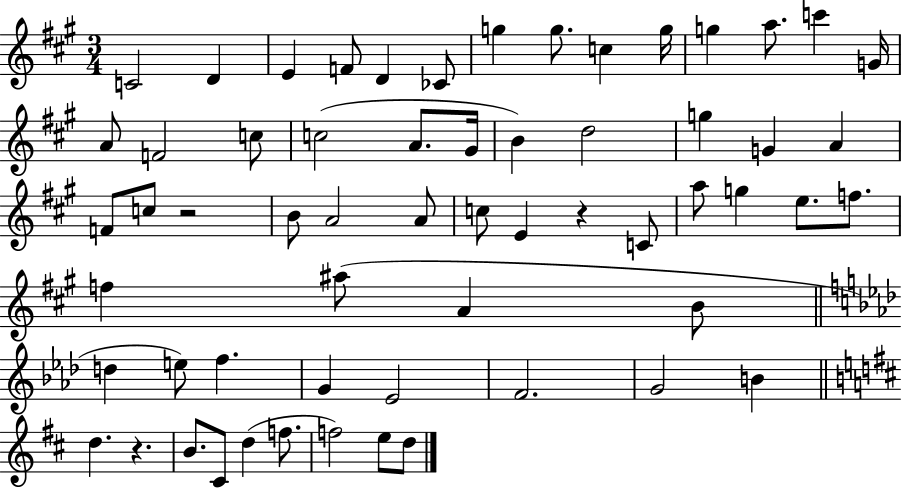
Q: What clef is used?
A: treble